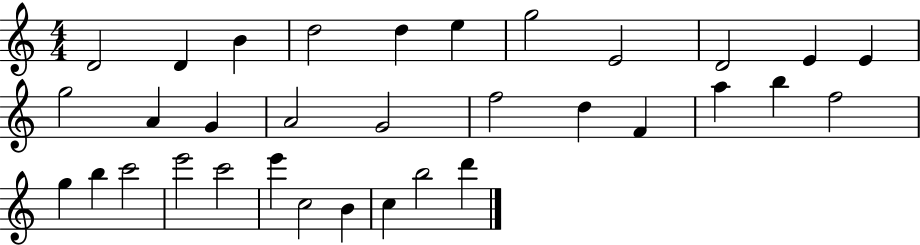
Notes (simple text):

D4/h D4/q B4/q D5/h D5/q E5/q G5/h E4/h D4/h E4/q E4/q G5/h A4/q G4/q A4/h G4/h F5/h D5/q F4/q A5/q B5/q F5/h G5/q B5/q C6/h E6/h C6/h E6/q C5/h B4/q C5/q B5/h D6/q